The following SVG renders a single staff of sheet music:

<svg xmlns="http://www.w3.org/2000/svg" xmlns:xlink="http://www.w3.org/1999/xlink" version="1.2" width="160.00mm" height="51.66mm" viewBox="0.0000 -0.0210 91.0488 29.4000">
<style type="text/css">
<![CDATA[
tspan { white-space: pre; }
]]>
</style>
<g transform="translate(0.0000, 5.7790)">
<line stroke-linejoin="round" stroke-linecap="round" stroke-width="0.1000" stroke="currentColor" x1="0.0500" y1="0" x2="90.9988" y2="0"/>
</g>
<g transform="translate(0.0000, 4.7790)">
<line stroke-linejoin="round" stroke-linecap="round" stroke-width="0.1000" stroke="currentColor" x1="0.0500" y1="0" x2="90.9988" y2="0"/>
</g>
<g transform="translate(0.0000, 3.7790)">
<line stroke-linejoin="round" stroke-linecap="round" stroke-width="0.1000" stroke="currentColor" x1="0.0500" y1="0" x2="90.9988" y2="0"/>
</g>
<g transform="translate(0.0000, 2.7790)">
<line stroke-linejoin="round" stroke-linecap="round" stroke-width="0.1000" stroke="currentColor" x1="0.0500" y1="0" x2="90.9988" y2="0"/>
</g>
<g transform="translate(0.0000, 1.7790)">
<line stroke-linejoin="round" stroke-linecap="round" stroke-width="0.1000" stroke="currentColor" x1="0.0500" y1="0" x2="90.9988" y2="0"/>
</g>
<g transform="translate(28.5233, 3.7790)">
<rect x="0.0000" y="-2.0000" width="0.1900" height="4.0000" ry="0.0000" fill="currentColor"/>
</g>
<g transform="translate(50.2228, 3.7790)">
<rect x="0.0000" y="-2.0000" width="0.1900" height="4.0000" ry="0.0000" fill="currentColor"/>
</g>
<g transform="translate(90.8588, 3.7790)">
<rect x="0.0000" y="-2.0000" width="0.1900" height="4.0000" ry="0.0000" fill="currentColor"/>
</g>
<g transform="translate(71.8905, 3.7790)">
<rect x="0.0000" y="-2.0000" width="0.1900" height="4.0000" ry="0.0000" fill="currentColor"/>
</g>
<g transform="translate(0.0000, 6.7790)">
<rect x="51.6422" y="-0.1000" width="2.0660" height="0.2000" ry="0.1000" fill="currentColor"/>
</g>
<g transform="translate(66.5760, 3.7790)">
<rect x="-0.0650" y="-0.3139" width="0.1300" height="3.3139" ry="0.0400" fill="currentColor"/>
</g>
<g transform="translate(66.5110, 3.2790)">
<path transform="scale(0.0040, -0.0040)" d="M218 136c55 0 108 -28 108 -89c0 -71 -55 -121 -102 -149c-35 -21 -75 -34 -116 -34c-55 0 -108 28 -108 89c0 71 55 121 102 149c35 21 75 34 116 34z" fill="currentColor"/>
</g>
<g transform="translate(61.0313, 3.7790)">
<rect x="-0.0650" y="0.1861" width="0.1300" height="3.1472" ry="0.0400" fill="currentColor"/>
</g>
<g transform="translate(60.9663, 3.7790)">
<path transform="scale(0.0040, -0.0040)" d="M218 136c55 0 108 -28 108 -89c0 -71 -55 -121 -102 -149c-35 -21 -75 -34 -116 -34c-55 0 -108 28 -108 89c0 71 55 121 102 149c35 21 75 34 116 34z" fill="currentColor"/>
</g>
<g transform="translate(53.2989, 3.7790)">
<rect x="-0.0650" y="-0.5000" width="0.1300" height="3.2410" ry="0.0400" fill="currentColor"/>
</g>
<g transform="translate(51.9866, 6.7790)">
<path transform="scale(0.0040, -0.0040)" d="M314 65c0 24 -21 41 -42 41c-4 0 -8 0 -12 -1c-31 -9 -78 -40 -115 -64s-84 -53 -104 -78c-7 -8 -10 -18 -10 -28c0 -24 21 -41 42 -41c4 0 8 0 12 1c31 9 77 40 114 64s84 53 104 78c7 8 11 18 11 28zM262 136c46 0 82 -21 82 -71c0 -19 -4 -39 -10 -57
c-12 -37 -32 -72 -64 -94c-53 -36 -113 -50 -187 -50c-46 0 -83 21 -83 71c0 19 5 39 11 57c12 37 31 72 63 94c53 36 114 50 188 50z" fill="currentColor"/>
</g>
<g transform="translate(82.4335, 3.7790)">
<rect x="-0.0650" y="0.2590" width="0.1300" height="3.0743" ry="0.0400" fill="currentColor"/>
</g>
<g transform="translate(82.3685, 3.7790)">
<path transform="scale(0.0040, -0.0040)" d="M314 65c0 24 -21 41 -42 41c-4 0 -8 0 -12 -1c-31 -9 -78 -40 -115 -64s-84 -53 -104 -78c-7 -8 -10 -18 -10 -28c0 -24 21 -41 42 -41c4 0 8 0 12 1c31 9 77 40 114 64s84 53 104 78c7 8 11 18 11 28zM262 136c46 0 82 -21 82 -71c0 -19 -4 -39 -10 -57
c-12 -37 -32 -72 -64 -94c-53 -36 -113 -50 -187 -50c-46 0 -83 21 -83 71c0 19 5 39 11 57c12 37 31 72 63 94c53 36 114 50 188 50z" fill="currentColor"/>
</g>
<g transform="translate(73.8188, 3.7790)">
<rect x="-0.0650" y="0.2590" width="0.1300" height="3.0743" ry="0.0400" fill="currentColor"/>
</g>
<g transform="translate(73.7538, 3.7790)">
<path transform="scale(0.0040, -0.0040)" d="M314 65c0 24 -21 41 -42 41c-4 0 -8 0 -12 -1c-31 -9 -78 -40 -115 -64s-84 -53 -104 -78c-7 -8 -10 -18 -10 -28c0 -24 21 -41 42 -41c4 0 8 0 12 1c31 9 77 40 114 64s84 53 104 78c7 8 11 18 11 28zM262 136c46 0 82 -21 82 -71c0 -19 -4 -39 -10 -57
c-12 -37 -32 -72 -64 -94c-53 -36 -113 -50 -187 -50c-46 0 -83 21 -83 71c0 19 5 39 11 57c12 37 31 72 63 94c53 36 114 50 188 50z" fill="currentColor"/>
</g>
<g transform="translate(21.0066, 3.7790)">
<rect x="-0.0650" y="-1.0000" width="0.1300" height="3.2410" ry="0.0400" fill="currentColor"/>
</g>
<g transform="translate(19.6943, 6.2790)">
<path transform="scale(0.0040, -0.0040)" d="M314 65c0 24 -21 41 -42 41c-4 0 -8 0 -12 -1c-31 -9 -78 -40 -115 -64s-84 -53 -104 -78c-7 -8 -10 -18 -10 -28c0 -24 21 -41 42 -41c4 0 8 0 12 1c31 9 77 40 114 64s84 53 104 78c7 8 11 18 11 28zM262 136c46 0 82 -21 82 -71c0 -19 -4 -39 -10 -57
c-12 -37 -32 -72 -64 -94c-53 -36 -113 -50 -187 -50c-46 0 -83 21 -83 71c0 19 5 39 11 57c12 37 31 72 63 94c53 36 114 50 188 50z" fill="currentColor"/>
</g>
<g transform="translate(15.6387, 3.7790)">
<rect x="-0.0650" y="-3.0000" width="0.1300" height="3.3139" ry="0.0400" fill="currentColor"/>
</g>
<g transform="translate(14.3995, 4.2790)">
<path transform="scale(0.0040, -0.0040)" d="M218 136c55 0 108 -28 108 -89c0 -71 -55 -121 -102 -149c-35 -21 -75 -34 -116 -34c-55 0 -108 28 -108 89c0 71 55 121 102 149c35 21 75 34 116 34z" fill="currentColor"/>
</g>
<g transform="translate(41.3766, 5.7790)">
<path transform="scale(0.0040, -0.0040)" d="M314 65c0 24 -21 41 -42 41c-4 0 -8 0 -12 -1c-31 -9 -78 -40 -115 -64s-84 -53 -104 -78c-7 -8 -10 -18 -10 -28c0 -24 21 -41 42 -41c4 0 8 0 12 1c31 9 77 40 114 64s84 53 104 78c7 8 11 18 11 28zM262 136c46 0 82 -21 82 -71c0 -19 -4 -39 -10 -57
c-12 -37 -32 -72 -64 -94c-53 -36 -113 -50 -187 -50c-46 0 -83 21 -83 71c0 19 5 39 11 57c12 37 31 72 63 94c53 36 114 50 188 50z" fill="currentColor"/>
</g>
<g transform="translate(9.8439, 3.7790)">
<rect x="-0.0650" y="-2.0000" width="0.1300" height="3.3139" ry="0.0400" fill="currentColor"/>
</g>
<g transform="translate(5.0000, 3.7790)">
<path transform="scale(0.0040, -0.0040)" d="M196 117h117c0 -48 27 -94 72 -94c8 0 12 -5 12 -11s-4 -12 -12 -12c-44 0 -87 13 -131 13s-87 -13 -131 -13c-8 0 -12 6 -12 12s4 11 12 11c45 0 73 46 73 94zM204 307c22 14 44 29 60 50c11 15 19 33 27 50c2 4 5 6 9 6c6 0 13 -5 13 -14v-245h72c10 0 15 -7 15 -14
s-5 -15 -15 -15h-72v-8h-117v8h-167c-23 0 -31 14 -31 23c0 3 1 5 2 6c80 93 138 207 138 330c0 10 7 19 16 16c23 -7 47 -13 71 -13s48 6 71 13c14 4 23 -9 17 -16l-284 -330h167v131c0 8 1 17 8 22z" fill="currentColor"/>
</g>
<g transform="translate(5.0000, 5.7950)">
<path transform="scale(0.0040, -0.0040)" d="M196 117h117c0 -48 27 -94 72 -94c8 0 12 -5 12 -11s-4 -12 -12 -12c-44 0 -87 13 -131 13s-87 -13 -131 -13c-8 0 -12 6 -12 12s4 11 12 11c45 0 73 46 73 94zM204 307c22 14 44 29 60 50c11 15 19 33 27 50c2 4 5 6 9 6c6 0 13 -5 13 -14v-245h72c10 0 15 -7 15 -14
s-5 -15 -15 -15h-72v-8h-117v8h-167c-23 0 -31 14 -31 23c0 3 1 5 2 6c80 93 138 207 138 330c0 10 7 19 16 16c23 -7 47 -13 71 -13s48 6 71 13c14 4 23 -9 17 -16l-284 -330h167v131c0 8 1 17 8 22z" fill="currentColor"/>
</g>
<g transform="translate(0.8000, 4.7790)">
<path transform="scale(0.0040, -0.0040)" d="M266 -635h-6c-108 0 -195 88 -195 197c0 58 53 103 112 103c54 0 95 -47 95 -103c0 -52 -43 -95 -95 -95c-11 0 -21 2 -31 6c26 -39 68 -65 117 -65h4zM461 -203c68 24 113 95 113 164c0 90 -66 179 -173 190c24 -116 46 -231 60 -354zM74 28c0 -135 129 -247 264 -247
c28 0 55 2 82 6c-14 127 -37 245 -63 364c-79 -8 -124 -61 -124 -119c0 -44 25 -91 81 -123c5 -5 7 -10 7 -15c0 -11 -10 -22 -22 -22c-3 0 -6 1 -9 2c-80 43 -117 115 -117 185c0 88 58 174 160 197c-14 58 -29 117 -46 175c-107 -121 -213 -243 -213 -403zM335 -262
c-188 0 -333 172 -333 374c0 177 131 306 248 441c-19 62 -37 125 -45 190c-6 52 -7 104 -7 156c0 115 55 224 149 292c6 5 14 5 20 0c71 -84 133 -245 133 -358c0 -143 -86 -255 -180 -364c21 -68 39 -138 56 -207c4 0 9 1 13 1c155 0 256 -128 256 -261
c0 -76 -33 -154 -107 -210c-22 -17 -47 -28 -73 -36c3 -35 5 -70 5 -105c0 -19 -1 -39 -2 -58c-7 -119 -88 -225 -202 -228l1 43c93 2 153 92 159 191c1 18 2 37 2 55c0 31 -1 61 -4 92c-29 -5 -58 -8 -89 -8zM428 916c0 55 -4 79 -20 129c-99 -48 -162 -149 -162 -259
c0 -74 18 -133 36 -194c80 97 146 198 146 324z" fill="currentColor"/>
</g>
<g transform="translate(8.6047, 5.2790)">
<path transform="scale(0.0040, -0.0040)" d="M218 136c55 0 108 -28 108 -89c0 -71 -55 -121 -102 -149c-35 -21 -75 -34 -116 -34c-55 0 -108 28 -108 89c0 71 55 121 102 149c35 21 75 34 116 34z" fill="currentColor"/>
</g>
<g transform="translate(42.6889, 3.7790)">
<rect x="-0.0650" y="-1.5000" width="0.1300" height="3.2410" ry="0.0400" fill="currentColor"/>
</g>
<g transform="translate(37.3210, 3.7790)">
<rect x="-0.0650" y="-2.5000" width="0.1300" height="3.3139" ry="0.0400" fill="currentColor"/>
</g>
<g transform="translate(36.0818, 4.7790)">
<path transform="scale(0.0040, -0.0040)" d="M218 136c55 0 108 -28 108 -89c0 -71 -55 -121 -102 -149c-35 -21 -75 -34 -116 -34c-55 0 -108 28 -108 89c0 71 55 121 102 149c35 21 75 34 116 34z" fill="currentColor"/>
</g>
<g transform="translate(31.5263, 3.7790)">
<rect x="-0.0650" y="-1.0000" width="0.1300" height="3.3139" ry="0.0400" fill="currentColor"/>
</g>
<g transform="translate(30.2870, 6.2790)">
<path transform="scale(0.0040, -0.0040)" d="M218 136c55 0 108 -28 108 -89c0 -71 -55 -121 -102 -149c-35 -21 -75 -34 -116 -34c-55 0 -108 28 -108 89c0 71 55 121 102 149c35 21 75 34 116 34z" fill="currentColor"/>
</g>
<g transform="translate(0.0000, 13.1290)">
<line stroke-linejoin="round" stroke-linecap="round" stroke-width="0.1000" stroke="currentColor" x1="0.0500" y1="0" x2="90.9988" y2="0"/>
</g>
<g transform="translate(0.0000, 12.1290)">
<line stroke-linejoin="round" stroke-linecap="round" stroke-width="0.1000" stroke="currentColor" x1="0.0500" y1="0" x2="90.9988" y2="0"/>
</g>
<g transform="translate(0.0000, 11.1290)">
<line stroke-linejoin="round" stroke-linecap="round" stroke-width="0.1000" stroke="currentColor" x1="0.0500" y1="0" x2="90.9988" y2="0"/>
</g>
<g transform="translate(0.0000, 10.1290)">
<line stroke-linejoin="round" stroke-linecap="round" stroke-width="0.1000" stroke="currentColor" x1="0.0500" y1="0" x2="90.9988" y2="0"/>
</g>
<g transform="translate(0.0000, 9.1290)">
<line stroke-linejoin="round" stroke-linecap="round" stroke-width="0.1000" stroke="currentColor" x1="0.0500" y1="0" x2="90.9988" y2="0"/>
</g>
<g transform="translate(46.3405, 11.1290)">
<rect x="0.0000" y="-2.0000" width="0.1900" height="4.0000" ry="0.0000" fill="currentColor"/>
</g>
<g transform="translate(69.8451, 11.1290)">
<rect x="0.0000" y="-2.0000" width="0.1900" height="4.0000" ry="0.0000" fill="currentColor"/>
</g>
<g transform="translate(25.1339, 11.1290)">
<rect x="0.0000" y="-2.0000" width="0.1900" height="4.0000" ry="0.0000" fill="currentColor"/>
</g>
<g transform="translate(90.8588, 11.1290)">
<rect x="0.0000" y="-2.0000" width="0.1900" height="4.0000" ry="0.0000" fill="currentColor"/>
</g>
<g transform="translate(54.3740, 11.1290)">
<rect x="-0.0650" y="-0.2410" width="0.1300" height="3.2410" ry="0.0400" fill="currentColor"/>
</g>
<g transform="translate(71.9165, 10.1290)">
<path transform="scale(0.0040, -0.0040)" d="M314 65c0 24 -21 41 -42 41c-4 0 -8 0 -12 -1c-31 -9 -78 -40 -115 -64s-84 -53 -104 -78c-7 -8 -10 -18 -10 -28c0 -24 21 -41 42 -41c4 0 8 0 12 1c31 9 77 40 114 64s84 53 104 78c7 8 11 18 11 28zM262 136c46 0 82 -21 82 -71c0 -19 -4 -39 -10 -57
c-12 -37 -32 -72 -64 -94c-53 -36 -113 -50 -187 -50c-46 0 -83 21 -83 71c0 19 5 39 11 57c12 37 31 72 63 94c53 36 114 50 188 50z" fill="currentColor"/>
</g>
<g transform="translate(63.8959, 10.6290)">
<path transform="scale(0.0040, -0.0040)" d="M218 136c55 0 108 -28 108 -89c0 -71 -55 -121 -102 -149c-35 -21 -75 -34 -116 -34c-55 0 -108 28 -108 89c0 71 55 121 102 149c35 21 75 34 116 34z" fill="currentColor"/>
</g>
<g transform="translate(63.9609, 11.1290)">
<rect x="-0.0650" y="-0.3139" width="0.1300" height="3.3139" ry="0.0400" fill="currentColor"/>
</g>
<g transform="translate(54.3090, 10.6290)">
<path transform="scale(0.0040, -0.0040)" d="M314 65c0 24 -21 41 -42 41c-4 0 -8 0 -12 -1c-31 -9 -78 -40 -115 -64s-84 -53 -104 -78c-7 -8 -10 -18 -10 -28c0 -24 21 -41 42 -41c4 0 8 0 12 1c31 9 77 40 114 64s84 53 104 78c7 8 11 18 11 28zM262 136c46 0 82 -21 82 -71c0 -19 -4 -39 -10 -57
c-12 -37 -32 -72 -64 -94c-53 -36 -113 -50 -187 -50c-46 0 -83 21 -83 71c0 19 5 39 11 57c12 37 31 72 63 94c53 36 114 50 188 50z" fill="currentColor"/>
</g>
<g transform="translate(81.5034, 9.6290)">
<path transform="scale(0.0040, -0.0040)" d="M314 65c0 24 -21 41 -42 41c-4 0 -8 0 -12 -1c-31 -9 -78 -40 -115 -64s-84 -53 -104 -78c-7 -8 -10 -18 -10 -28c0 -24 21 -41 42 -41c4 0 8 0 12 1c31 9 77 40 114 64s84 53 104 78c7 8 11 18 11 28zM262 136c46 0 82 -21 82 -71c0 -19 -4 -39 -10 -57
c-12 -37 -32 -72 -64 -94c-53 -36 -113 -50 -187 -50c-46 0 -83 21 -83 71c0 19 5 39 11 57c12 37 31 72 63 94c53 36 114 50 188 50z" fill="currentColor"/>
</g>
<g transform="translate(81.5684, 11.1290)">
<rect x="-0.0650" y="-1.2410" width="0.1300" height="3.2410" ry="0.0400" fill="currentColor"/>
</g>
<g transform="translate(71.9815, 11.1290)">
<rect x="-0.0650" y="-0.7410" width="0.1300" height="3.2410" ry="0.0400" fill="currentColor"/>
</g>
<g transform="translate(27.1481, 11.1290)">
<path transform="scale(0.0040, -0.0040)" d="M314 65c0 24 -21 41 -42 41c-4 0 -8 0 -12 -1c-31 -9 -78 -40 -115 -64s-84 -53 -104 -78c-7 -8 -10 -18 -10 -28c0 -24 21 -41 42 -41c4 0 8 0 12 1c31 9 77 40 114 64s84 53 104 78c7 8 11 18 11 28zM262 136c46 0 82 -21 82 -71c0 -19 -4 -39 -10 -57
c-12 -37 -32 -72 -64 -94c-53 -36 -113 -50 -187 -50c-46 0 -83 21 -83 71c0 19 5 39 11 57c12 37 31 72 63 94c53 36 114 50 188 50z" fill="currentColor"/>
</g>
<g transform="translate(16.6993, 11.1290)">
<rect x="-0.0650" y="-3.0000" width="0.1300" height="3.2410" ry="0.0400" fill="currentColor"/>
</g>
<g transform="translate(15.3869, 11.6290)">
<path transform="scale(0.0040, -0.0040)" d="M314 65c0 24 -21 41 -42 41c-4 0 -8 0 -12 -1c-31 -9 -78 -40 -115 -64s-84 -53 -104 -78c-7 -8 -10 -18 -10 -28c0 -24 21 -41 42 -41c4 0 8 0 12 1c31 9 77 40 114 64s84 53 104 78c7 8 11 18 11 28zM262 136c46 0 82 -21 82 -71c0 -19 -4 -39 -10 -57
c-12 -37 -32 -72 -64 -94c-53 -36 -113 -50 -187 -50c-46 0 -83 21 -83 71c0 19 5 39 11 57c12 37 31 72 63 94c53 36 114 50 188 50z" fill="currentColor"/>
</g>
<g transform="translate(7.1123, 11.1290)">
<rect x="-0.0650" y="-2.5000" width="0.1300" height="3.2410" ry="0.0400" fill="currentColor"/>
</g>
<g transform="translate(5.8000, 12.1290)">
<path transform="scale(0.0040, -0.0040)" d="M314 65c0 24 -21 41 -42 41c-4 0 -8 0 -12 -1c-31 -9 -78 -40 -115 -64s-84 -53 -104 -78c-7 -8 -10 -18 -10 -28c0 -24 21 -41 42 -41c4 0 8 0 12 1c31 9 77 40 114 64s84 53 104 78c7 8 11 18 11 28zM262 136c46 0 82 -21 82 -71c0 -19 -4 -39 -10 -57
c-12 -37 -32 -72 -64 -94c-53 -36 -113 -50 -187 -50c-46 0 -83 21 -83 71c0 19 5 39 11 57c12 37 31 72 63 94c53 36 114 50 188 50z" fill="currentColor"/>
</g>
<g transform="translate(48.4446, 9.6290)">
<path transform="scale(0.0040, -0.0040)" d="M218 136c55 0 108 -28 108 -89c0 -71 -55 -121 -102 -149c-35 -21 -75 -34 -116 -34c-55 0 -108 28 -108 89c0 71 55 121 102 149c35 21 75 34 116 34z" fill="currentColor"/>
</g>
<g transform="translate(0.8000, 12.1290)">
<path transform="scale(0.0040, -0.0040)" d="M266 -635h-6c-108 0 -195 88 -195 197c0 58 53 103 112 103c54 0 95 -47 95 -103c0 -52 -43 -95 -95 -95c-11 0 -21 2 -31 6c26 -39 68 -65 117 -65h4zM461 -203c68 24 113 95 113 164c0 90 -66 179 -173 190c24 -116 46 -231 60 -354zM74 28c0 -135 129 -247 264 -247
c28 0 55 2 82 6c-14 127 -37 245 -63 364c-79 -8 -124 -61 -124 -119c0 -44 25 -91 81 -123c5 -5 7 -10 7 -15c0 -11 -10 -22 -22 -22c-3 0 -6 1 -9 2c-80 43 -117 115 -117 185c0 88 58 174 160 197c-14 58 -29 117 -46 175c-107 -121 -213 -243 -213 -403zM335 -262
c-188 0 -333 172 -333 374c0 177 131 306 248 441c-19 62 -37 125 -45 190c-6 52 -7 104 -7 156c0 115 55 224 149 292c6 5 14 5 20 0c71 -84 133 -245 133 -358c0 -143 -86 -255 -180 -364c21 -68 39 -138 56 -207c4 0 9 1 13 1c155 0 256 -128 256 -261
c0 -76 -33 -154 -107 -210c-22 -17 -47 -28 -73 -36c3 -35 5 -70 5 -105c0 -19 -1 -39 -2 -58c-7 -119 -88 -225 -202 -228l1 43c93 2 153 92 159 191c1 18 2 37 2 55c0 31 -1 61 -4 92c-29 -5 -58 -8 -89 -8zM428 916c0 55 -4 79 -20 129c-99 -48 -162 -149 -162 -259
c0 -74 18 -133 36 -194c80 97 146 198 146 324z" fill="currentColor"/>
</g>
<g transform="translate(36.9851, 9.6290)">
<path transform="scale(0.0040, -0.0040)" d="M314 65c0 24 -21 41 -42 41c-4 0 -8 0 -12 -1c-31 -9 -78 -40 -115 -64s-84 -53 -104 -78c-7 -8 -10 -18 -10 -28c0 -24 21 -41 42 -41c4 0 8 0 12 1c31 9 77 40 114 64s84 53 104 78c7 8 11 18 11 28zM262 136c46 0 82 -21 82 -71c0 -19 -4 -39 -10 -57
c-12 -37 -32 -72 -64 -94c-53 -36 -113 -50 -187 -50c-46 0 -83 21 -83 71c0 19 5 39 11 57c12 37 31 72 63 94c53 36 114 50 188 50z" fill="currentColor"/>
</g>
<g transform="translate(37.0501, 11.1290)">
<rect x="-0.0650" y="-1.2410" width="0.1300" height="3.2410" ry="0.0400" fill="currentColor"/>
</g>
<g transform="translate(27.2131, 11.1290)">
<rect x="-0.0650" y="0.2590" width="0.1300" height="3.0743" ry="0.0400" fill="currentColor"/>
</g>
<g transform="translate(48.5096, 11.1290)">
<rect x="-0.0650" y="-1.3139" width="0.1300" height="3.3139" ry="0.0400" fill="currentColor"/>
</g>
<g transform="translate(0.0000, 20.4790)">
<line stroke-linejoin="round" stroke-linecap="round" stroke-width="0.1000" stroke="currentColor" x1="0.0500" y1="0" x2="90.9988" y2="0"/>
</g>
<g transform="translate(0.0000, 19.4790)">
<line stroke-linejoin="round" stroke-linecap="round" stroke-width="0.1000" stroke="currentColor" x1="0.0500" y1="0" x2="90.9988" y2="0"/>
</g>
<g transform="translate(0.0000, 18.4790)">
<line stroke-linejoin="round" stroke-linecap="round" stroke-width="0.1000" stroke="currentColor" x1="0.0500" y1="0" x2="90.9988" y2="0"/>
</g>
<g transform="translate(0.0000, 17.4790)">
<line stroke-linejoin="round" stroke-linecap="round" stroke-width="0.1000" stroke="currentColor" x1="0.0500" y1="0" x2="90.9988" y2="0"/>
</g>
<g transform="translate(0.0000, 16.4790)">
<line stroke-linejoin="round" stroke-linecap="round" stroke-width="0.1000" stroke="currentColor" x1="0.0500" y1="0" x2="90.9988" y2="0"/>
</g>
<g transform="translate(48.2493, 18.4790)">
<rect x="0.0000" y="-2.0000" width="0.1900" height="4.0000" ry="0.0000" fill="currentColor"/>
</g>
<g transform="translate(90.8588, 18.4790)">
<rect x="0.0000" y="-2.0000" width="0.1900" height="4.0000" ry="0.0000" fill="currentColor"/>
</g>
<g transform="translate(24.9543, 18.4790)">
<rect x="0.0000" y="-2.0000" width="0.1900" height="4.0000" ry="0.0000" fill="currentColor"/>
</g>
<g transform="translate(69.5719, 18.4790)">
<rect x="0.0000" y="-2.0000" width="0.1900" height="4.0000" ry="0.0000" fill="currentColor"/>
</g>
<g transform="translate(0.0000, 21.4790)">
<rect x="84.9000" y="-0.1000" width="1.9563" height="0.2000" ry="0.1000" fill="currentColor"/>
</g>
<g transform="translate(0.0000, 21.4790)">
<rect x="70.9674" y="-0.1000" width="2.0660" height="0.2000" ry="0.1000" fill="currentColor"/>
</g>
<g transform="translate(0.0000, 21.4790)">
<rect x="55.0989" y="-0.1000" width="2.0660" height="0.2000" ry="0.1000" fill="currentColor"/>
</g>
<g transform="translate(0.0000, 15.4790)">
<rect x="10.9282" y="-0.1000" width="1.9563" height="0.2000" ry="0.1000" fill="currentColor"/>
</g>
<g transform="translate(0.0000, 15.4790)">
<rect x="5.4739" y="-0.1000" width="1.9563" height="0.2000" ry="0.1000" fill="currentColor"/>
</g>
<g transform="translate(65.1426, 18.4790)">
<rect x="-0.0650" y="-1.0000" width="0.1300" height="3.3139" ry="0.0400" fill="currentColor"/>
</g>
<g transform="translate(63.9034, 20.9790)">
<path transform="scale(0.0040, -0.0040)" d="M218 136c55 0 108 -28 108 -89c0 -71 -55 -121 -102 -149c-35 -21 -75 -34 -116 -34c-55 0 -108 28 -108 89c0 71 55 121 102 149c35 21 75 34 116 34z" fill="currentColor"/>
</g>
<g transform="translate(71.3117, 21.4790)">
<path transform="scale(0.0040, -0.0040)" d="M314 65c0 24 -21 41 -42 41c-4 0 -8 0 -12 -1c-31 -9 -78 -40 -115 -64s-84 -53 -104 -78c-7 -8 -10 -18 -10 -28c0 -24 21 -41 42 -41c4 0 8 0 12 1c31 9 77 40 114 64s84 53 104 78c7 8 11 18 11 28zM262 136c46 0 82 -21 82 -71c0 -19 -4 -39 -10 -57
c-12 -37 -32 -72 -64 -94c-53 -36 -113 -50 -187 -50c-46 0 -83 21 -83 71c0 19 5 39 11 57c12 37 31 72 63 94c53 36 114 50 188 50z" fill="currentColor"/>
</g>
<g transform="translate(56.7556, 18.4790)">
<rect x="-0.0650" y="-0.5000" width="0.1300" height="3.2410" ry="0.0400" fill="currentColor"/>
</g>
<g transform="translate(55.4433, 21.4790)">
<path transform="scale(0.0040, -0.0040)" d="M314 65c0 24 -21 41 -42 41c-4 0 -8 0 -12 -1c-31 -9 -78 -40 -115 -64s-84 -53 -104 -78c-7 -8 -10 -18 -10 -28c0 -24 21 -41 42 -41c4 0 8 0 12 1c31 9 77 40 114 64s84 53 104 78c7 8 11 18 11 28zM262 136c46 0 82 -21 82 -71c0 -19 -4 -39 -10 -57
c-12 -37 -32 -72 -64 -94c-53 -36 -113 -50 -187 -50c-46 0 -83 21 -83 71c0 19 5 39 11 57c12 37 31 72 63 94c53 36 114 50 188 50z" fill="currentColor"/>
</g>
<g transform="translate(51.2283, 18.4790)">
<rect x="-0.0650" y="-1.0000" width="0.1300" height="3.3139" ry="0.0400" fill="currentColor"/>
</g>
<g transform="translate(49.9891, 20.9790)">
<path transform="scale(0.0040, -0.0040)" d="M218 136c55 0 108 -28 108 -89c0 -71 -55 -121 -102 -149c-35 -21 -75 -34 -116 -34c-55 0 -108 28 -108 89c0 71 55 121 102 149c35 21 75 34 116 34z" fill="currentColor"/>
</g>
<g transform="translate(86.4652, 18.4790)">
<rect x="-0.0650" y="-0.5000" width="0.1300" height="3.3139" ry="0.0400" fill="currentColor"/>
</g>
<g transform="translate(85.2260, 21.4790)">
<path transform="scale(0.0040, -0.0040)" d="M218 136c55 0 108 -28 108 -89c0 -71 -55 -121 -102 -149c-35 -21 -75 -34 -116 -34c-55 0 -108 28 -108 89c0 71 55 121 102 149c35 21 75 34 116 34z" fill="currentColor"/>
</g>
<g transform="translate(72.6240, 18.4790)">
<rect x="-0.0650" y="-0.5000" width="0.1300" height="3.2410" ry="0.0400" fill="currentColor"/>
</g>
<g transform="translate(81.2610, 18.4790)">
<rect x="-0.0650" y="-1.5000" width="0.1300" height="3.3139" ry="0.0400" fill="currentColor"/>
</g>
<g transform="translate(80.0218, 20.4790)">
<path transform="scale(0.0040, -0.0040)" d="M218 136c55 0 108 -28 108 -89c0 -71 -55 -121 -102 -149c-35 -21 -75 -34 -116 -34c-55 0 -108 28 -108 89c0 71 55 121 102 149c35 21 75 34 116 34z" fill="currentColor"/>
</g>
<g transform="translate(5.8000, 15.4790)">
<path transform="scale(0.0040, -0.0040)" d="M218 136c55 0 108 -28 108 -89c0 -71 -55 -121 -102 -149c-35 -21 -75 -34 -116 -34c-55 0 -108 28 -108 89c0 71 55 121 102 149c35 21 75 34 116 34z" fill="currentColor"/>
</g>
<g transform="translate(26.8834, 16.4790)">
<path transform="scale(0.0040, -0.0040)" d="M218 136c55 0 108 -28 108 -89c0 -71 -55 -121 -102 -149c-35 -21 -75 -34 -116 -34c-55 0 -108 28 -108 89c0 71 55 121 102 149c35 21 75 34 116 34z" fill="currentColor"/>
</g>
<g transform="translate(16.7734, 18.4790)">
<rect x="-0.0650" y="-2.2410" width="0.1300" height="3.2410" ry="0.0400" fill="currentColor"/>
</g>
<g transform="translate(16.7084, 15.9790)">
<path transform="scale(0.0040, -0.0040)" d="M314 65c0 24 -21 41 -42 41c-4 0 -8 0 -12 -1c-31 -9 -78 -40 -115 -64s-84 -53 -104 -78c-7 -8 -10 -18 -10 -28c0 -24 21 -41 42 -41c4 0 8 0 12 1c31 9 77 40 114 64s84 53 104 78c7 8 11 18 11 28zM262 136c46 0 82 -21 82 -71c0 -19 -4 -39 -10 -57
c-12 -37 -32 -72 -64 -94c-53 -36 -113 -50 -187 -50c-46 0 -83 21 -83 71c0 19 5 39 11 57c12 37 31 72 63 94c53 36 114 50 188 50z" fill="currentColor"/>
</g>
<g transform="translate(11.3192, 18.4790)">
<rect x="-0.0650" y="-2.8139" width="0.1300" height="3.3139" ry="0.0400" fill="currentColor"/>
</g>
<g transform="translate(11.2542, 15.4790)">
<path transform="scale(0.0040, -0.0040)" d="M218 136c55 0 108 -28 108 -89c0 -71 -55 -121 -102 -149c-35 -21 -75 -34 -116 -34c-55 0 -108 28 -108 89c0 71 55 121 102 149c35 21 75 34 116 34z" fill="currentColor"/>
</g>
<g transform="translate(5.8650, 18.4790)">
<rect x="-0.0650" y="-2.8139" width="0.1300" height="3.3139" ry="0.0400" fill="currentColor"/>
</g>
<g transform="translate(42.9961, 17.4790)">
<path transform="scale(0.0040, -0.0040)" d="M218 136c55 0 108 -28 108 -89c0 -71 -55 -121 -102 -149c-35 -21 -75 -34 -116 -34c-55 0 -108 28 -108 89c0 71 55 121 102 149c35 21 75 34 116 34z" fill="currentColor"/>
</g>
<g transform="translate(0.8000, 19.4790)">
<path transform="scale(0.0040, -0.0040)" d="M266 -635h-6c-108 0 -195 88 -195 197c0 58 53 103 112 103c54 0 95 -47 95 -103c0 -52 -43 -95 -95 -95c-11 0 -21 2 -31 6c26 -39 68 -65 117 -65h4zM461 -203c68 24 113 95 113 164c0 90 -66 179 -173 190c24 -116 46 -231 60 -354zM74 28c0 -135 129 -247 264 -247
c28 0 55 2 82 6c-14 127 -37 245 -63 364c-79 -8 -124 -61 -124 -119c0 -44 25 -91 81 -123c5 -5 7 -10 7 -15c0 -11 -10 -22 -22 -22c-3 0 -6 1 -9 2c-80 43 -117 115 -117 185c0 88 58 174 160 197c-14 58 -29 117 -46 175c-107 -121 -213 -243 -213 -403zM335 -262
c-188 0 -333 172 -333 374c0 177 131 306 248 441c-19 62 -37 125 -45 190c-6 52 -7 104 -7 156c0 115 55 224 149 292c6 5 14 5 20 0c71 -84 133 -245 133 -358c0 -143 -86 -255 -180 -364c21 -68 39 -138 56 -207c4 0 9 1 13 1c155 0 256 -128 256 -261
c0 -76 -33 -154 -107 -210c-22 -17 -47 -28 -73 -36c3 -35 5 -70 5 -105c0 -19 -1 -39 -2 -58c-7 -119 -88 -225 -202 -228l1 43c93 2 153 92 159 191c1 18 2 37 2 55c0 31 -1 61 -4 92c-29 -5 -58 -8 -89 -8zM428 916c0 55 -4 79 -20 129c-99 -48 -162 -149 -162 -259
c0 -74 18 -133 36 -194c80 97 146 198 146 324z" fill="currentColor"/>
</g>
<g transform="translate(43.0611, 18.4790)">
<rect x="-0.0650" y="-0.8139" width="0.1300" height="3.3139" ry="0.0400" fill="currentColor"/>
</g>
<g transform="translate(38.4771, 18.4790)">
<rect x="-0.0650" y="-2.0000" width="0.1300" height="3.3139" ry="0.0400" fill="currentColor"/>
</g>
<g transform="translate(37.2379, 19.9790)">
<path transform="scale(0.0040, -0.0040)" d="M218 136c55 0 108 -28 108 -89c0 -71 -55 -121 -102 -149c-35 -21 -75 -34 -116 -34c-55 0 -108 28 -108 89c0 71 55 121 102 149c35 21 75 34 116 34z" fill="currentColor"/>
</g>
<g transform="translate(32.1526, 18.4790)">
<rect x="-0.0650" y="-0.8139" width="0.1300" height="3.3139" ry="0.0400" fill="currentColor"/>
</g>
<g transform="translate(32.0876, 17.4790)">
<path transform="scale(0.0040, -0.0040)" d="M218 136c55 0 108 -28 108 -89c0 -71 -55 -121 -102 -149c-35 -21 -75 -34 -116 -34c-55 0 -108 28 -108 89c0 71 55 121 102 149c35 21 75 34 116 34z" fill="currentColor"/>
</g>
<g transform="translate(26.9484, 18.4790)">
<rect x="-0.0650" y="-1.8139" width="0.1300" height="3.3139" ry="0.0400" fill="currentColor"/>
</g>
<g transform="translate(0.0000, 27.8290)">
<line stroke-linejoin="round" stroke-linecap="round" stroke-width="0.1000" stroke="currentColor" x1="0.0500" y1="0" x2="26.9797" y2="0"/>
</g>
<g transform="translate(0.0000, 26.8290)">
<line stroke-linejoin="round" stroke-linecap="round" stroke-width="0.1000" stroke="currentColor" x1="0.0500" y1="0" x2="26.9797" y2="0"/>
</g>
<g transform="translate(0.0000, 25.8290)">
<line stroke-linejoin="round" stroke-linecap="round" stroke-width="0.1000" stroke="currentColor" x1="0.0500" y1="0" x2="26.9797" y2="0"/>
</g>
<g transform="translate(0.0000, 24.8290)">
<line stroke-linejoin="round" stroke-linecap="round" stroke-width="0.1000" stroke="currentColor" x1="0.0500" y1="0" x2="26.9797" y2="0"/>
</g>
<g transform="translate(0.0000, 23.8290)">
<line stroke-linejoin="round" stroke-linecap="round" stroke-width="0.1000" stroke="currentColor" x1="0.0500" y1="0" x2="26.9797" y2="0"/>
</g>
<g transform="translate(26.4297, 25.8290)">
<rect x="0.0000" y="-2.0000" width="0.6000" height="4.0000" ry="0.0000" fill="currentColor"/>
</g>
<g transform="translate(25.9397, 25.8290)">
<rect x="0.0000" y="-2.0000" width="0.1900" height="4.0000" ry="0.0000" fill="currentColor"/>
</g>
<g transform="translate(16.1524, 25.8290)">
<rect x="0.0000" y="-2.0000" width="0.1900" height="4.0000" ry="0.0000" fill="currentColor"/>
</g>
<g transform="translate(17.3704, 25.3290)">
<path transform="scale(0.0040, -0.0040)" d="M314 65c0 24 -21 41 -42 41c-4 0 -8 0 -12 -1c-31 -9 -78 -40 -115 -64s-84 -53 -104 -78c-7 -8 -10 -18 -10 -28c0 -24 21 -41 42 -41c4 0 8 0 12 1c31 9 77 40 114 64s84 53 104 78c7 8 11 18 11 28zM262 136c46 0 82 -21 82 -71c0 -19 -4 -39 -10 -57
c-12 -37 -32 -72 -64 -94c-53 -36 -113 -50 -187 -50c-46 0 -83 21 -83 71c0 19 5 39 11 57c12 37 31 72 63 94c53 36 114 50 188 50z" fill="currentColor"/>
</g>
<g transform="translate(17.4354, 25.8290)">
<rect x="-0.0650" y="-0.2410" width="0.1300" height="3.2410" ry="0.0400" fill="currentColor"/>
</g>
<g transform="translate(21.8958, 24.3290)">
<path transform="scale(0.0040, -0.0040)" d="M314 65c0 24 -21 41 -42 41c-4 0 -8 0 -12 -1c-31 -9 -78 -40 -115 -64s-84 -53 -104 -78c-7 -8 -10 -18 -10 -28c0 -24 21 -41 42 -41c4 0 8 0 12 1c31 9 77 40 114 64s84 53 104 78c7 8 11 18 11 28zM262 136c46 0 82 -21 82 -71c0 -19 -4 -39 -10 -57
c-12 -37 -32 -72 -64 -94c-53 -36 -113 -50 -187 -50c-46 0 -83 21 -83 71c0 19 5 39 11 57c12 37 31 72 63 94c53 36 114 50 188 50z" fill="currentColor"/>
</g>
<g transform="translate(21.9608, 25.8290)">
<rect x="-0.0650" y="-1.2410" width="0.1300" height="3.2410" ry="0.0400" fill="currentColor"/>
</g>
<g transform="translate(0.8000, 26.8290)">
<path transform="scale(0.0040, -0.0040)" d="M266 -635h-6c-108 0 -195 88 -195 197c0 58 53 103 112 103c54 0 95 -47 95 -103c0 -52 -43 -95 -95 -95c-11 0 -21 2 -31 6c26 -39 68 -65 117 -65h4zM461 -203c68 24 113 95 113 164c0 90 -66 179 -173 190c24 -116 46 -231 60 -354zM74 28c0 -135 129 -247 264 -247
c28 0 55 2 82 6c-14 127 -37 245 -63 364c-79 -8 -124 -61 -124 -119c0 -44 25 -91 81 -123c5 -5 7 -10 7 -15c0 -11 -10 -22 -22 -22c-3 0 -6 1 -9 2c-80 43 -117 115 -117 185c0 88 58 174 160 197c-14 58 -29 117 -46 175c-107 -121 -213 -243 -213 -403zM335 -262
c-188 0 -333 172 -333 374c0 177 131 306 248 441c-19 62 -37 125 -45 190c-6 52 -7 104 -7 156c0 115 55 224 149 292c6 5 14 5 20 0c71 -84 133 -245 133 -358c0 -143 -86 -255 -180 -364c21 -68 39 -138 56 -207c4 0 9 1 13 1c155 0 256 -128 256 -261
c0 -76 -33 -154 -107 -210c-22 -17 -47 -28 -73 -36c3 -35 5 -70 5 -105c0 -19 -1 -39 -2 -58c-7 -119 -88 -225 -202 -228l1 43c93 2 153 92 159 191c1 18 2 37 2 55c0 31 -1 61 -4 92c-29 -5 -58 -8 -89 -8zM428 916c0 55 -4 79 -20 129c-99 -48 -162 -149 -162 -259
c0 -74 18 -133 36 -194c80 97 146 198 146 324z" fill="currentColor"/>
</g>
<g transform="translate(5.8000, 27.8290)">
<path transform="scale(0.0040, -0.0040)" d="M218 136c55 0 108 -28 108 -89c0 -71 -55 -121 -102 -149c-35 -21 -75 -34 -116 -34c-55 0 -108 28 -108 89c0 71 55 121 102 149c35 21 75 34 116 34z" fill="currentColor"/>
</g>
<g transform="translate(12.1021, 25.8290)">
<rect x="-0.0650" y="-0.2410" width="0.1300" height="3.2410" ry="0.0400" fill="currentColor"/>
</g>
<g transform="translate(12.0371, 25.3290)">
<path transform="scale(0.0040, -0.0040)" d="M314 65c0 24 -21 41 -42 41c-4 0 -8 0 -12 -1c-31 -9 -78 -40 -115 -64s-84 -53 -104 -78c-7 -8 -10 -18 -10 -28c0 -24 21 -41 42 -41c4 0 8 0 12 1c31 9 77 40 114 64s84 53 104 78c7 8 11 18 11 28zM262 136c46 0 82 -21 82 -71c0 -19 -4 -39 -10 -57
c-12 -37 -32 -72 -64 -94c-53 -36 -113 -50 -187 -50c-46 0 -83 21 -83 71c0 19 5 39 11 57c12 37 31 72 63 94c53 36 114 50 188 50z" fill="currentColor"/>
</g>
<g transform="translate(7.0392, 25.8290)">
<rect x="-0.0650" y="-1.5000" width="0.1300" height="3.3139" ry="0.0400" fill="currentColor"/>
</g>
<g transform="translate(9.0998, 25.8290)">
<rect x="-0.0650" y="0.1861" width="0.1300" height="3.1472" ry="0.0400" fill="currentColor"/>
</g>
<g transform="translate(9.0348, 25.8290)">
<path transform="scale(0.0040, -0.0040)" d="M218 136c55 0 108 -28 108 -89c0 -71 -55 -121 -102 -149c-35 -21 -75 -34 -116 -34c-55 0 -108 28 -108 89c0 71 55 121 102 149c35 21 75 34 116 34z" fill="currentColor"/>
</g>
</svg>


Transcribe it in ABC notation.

X:1
T:
M:4/4
L:1/8
K:C
F2 A2 D4 | D2 G2 E4 | C4 B2 c2 | B4 B4 |
G4 A4 | B4 e4 | e2 c4 c2 | d4 e4 |
a2 a2 g4 | f2 d2 F2 d2 | D2 C4 D2 | C4 E2 C2 |
E2 B2 c4 | c4 e4 |]